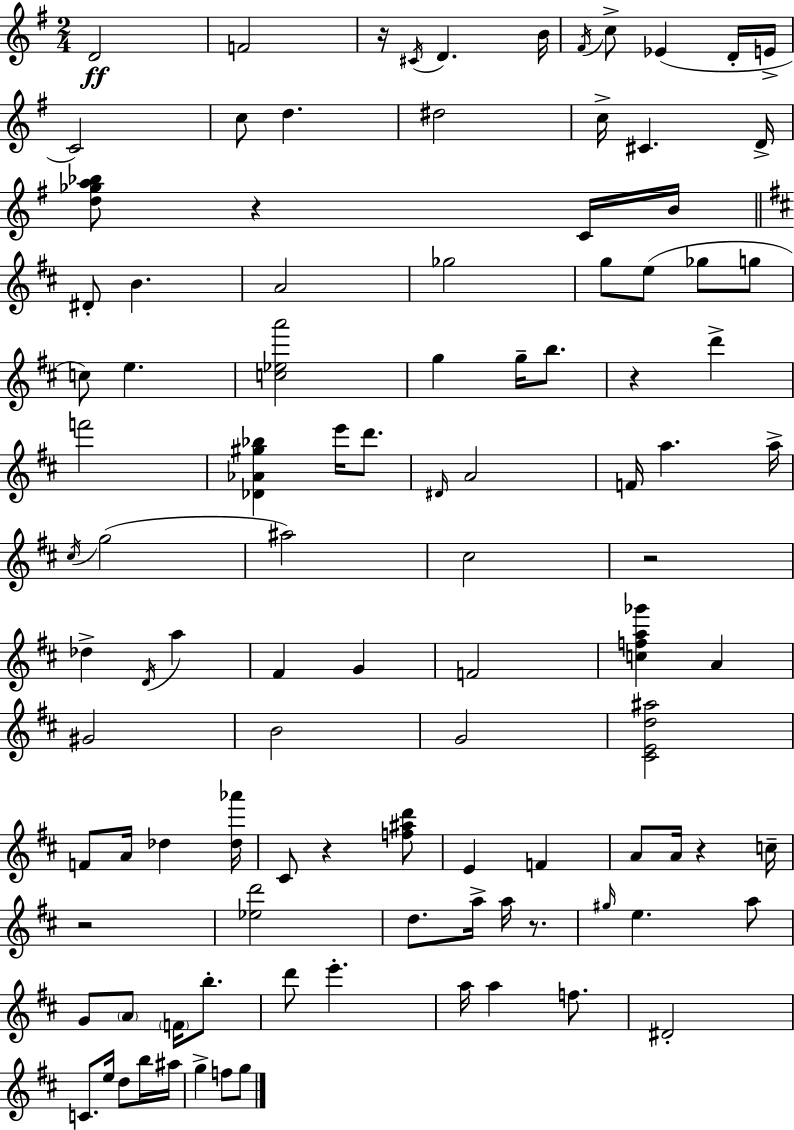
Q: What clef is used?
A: treble